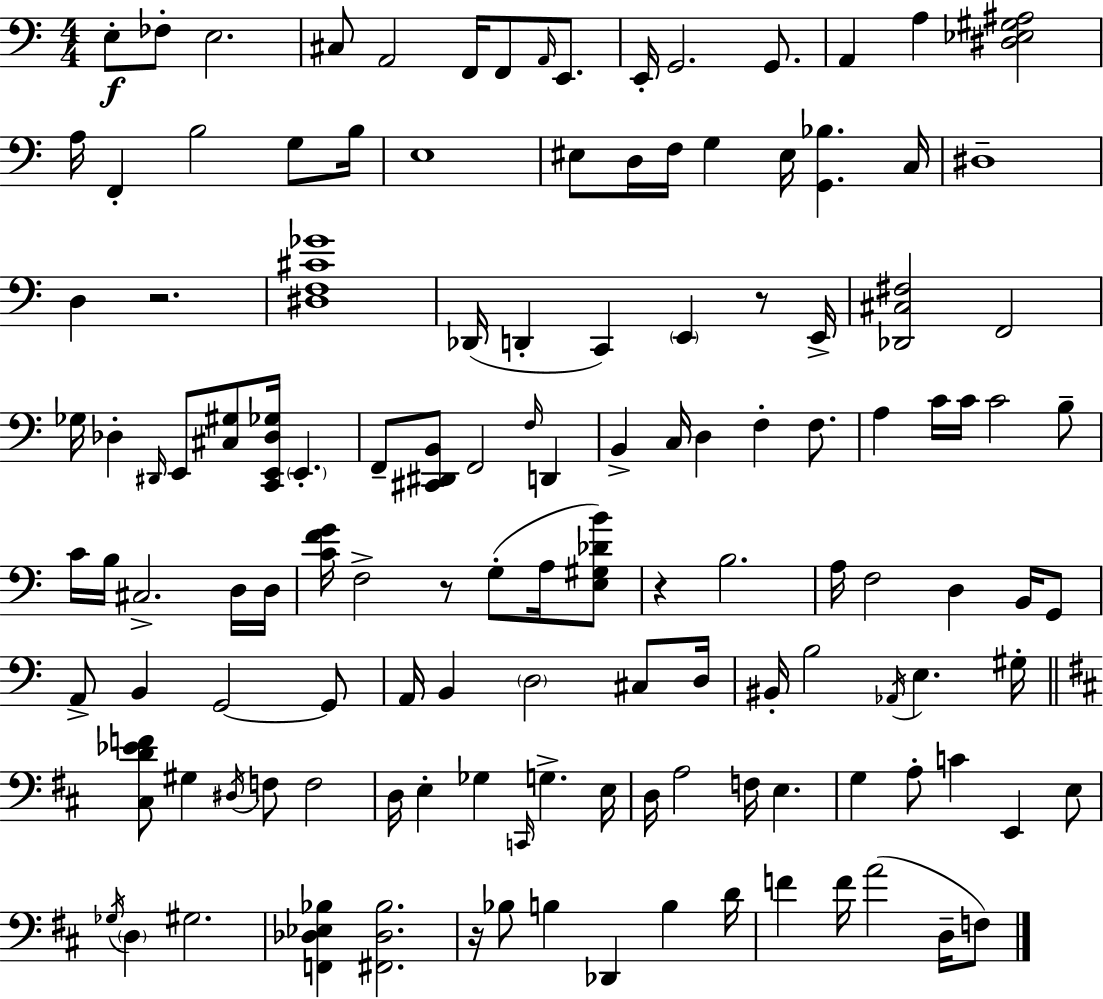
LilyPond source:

{
  \clef bass
  \numericTimeSignature
  \time 4/4
  \key c \major
  e8-.\f fes8-. e2. | cis8 a,2 f,16 f,8 \grace { a,16 } e,8. | e,16-. g,2. g,8. | a,4 a4 <dis ees gis ais>2 | \break a16 f,4-. b2 g8 b16 | e1 | eis8 d16 f16 g4 eis16 <g, bes>4. c16 | dis1-- | \break d4 r2. | <dis f cis' ges'>1 | des,16( d,4-. c,4) \parenthesize e,4 r8 e,16-> | <des, cis fis>2 f,2 | \break ges16 des4-. \grace { dis,16 } e,8 <cis gis>8 <c, e, des ges>16 \parenthesize e,4.-. | f,8-- <cis, dis, b,>8 f,2 \grace { f16 } d,4 | b,4-> c16 d4 f4-. f8. | a4 c'16 c'16 c'2 b8-- | \break c'16 b16 cis2.-> d16 d16 | <c' f' g'>16 f2-> r8 g8-.( a16 <e gis des' b'>8) | r4 b2. | a16 f2 d4 b,16 g,8 | \break a,8-> b,4 g,2~ g,8 | a,16 b,4 \parenthesize d2 cis8 d16 | bis,16-. b2 \acciaccatura { aes,16 } e4. gis16-. | \bar "||" \break \key d \major <cis d' ees' f'>8 gis4 \acciaccatura { dis16 } f8 f2 | d16 e4-. ges4 \grace { c,16 } g4.-> e16 | d16 a2 f16 e4. | g4 a8-. c'4 e,4 e8 | \break \acciaccatura { ges16 } \parenthesize d4 gis2. | <f, des ees bes>4 <fis, des bes>2. | r16 bes8 b4 des,4 b4 d'16 | f'4 f'16 a'2( d16-- f8) | \break \bar "|."
}